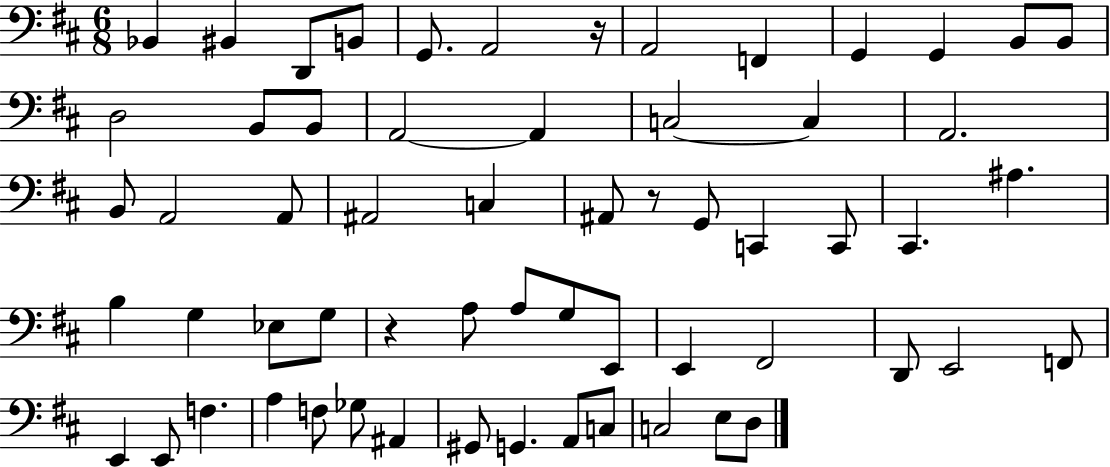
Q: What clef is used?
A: bass